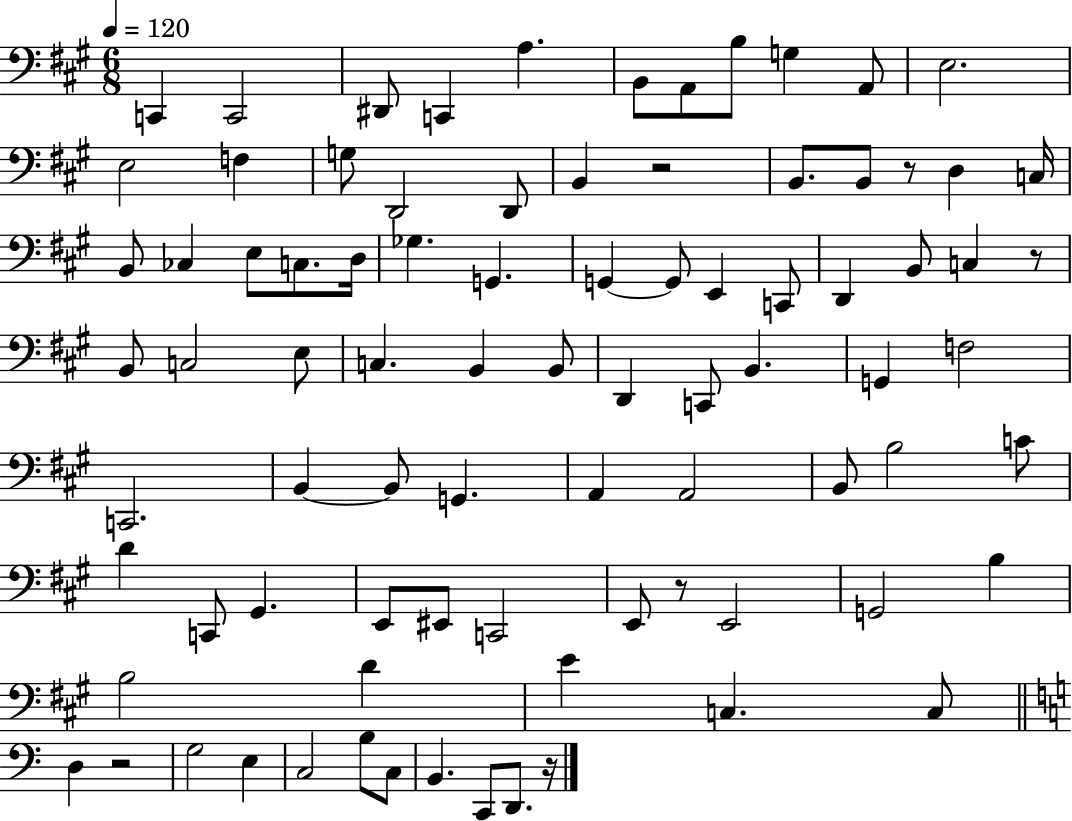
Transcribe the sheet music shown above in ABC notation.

X:1
T:
M:6/8
L:1/8
Q:1/4=120
K:A clef=bass
=C,,2 =C,,4 | ^D,, =C,,2 A,3 | B,, A,, B, =G,2 A,, | E,6 |
E,4 =F,2 | =G, D,,4 D,, | B,,2 z4 | B,,3/2 B,, z D,2 =C,/2 |
B,, _C,2 E, =C,3/2 D,/2 | _G,3 =G,,3 | =G,,2- =G,, E,,2 =C,, | D,,2 B,, =C,2 z |
B,, =C,4 E, | =C,3 B,,2 B,, | D,,2 =C,, B,,3 | =G,,2 =F,4 |
=C,,6 | B,,2- B,, =G,,3 | A,,2 A,,4 | B,, B,4 =C |
D2 =C,, G,,3 | E,, ^E,, =C,,4 | E,, z E,,4 | =G,,4 B,2 |
B,4 D2 | E2 =C,3 =C, ||
K:C clef=bass
D,2 z4 | G,4 E,2 | C,4 B, C, | B,,3 C,, D,,3/2 z/2 |]